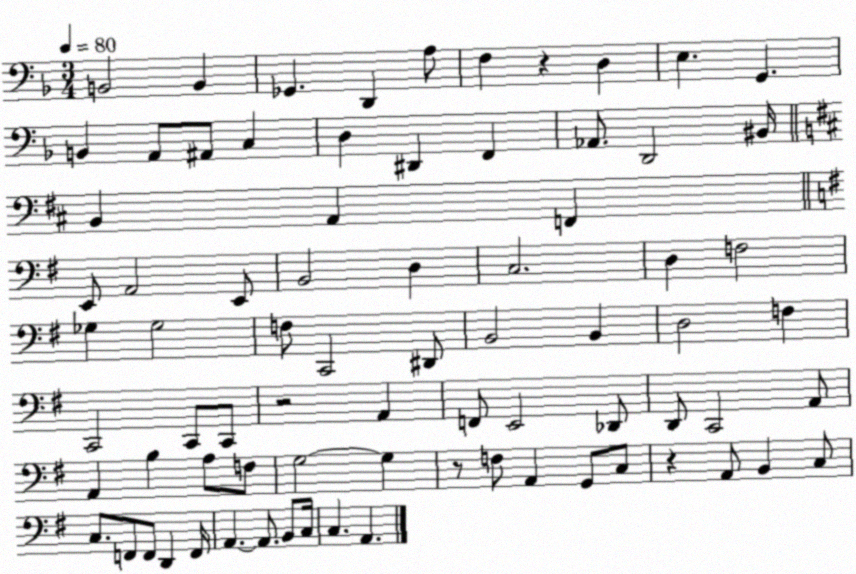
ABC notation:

X:1
T:
M:3/4
L:1/8
Q:1/4=80
K:F clef=bass
=B,,4 =B,,2 | _G,,3 D,,2 A, | F,2 z2 D,2 | E,3 G,,3 |
=B,,2 A,, ^A,, C,2 | D,2 ^D,,2 F,,2 | _A,,3/2 D,,4 ^B,,/2 ||
K:D clef=bass
B,,2 A,,2 =F,,2 ||
K:Em clef=bass
E,, A,,4 E,, | B,,4 D,2 | C,6 | D,2 =F,4 |
_G,2 _G,4 | =F, C,,4 ^D,, | B,,4 B,,2 | D,4 =F,2 |
C,,4 C,, C,, | z4 A,,2 | =F,, E,,4 _D,, | D,, C,,4 A,, |
A,,2 B,2 A, =F, | G,4- G,2 | z =F, A,,2 G,, C, | z2 A,, B,,2 C, |
C,3/2 =F,, =F,, D,,2 =F,,/2 | A,,3- A,,3/2 B,, C,/2 | C,3 A,,3 |]